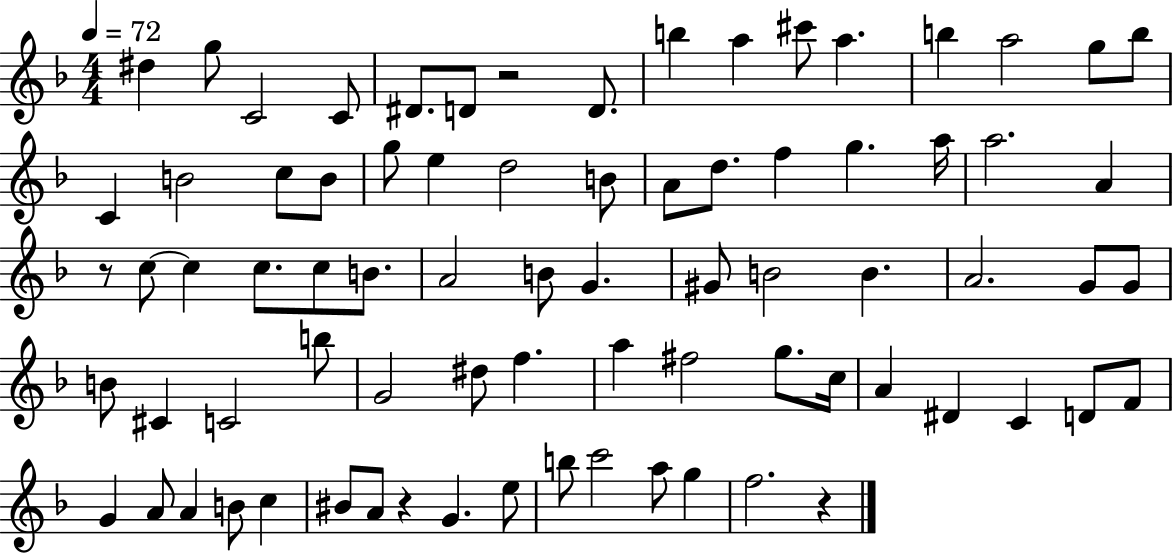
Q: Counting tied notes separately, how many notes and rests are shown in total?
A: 78